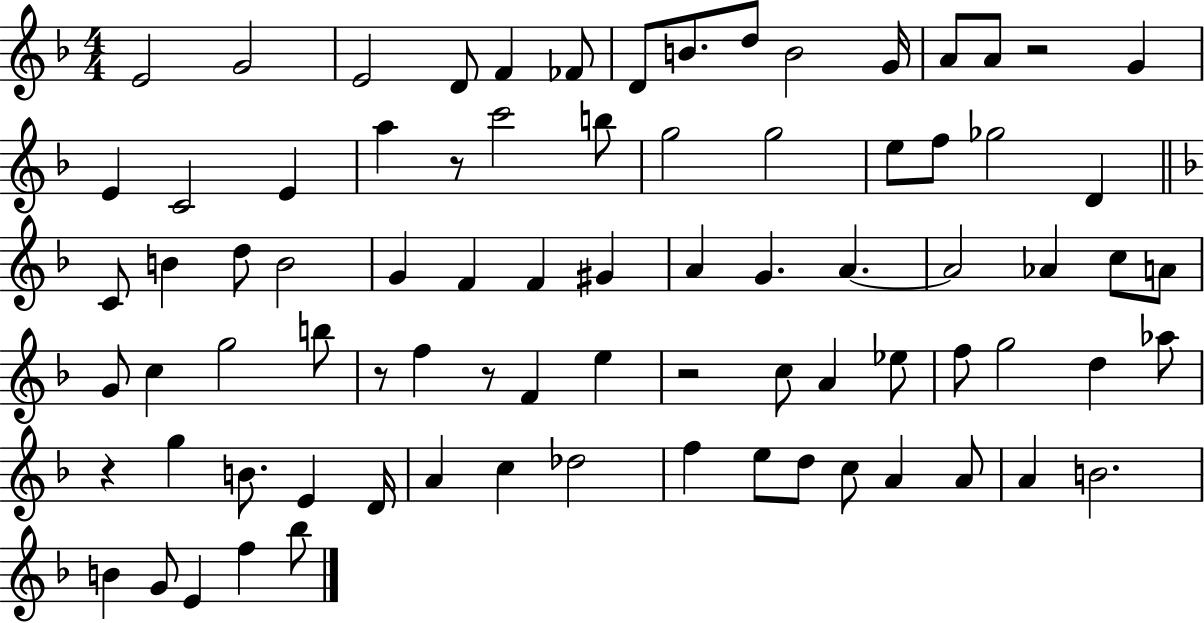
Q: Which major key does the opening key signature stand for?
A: F major